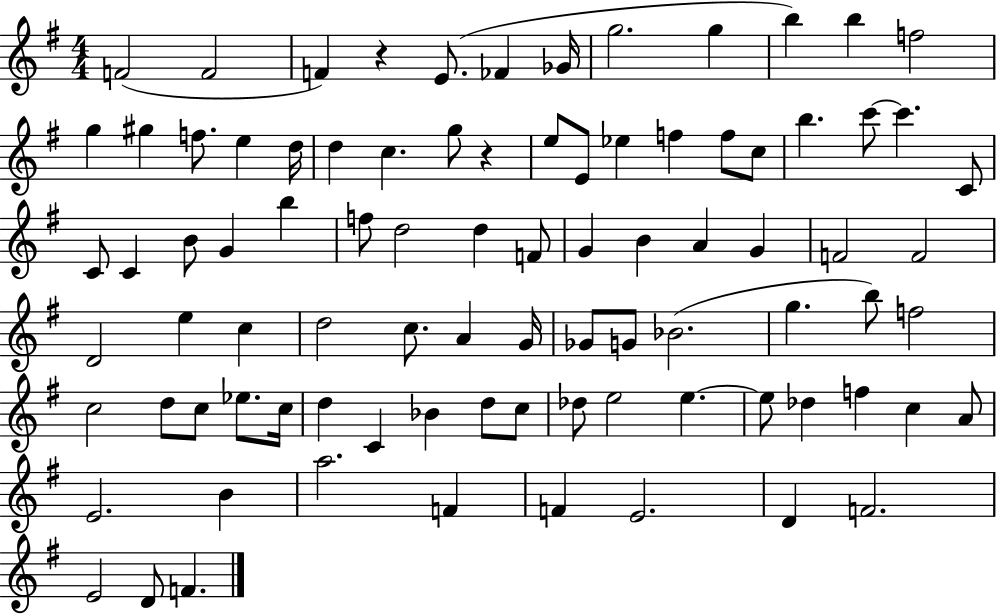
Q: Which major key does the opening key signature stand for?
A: G major